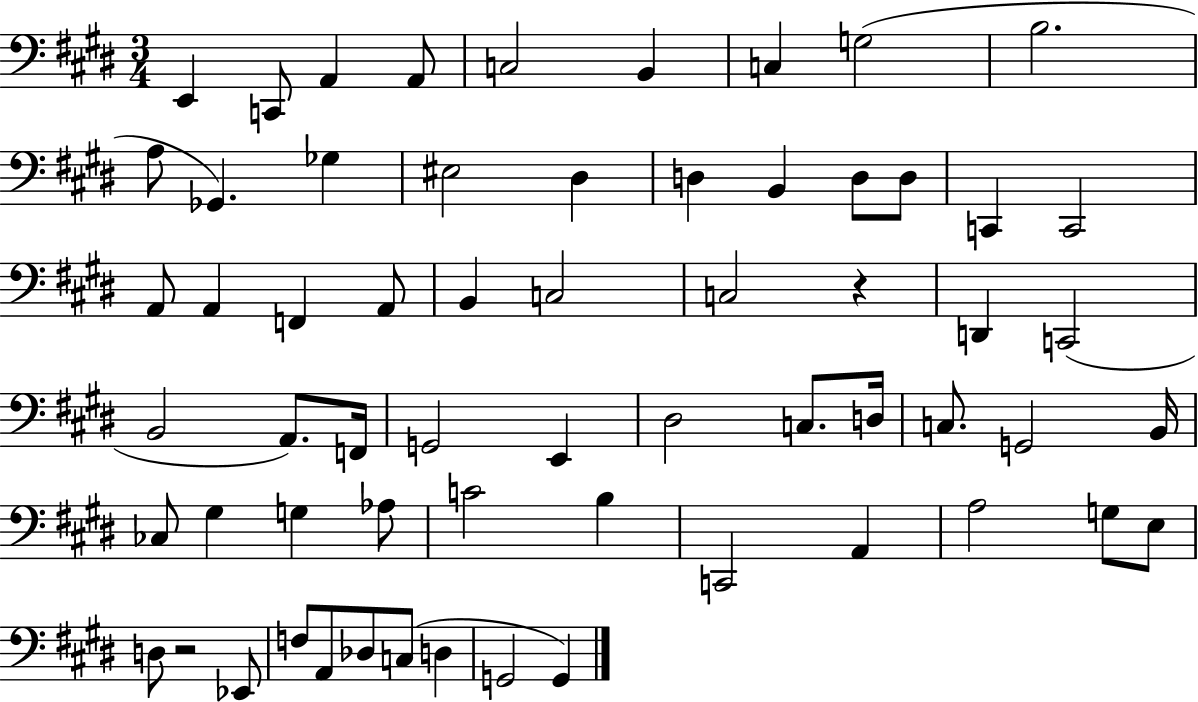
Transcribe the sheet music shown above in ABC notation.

X:1
T:
M:3/4
L:1/8
K:E clef=bass
E,,2 =C,, A,,2 A,, | =C,4 B,,2 | =C,2 (=G,4 | B,6 |
A, _G,,3) _G,2 | ^E,4 D,2 | =D,2 B,,2 =D, =D, | =C,,2 =C,,4 |
A,, A,,2 =F,,2 A,, | B,,2 =C,4 | =C,4 z2 | =D,,2 (=C,,4 |
B,,4 A,,3/2) =F,,/2 | =G,,4 E,,2 | D,4 =C,3/2 =D,/2 | =C,3/2 =G,,4 B,,/2 |
_C, G,2 =G,2 _A, | =C4 B,2 | =C,,4 A,,2 | A,4 =G, E, |
=D, z4 _E,, | =F, A,, _D, (=C, =D,2 | =G,,4 =G,,2) |]